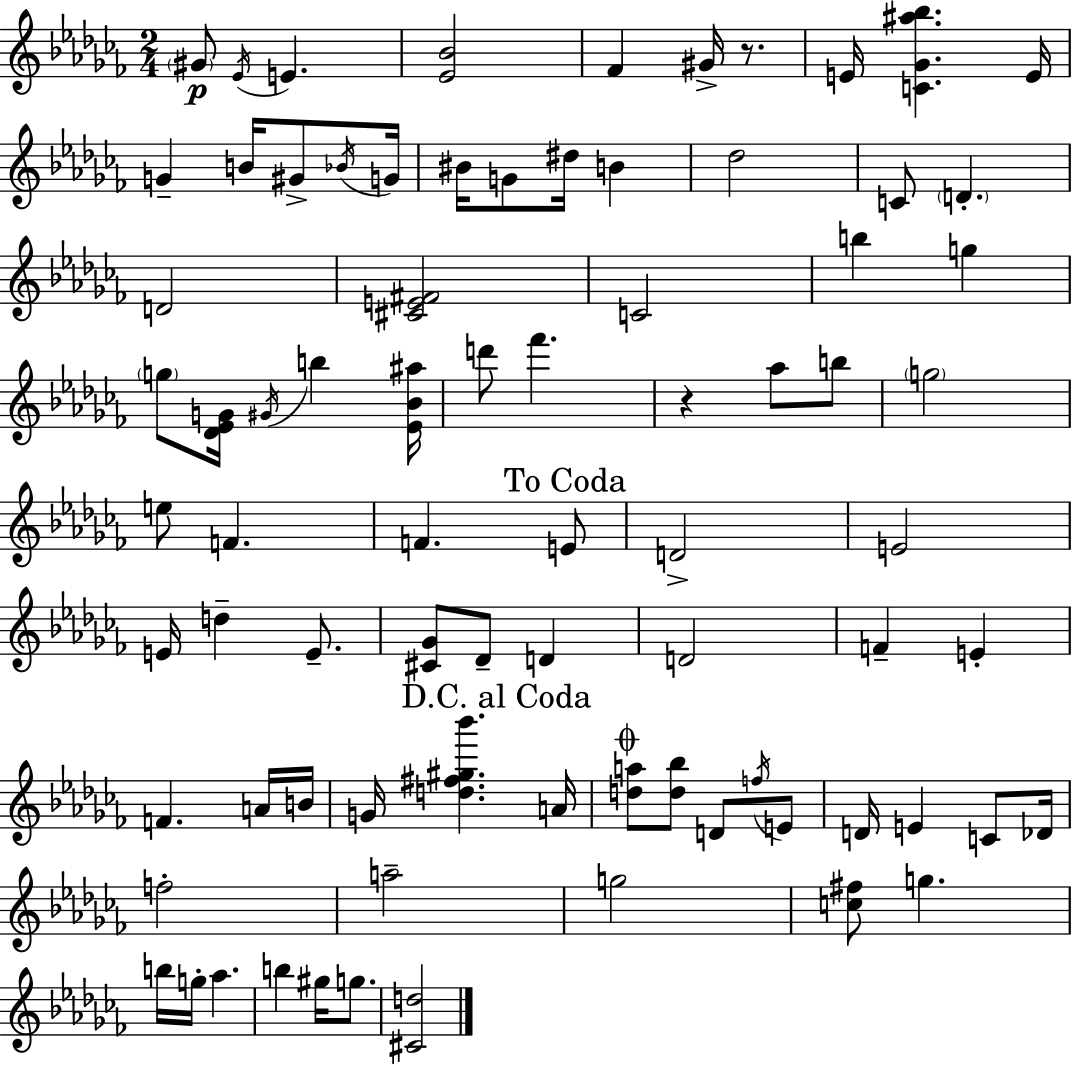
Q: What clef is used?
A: treble